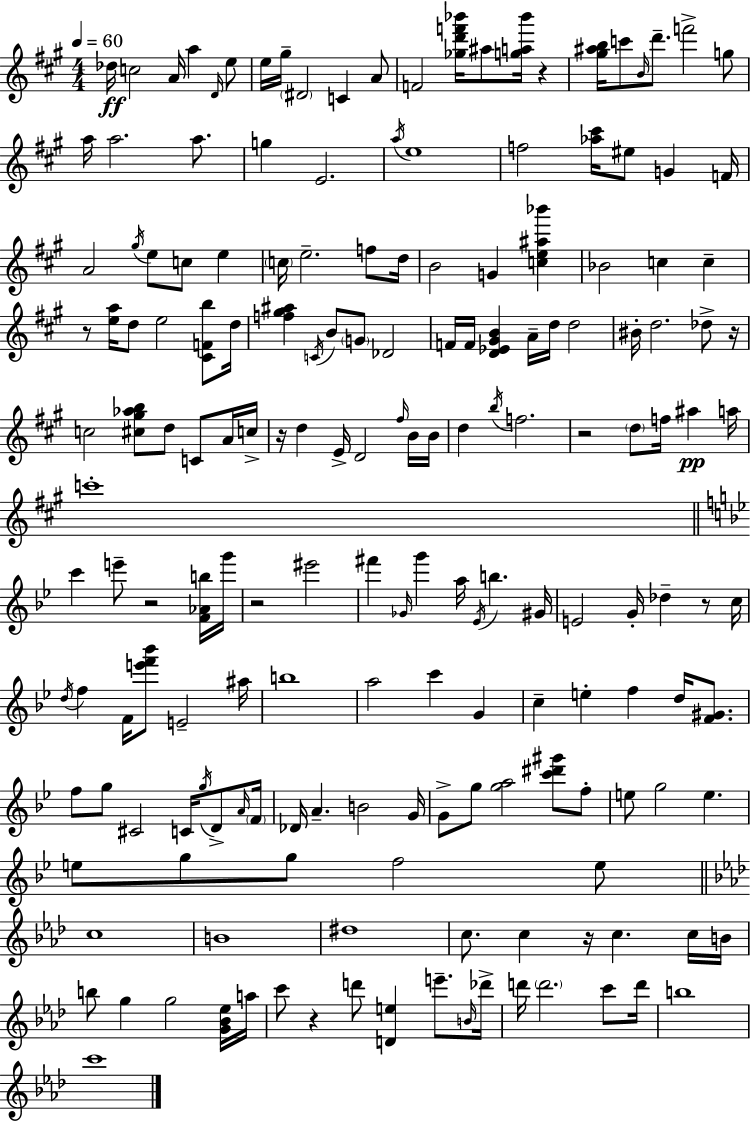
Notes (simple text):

Db5/s C5/h A4/s A5/q {D4/s} E5/e E5/s G#5/s D#4/h C4/q A4/e F4/h [Gb5,D6,F6,Bb6]/s A#5/e [G5,A5,Bb6]/s R/q [G#5,A#5,B5]/s C6/e {B4/s} D6/e. F6/h G5/e A5/s A5/h. A5/e. G5/q E4/h. {A5/s} E5/w F5/h [Ab5,C#6]/s E#5/e G4/q F4/s A4/h {G#5/s} E5/e C5/e E5/q C5/s E5/h. F5/e D5/s B4/h G4/q [C5,E5,A#5,Bb6]/q Bb4/h C5/q C5/q R/e [E5,A5]/s D5/e E5/h [C#4,F4,B5]/e D5/s [F5,G#5,A#5]/q {C4/s} B4/e G4/e Db4/h F4/s F4/s [D4,Eb4,G#4,B4]/q A4/s D5/s D5/h B#4/s D5/h. Db5/e R/s C5/h [C#5,G#5,Ab5,B5]/e D5/e C4/e A4/s C5/s R/s D5/q E4/s D4/h {F#5/s} B4/s B4/s D5/q {B5/s} F5/h. R/h D5/e F5/s A#5/q A5/s C6/w C6/q E6/e R/h [F4,Ab4,B5]/s G6/s R/h E#6/h F#6/q {Gb4/s} G6/q A5/s {Eb4/s} B5/q. G#4/s E4/h G4/s Db5/q R/e C5/s {D5/s} F5/q F4/s [E6,F6,Bb6]/e E4/h A#5/s B5/w A5/h C6/q G4/q C5/q E5/q F5/q D5/s [F4,G#4]/e. F5/e G5/e C#4/h C4/s {G5/s} D4/e {A4/s} F4/s Db4/s A4/q. B4/h G4/s G4/e G5/e [G5,A5]/h [C6,D#6,G#6]/e F5/e E5/e G5/h E5/q. E5/e G5/e G5/e F5/h E5/e C5/w B4/w D#5/w C5/e. C5/q R/s C5/q. C5/s B4/s B5/e G5/q G5/h [G4,Bb4,Eb5]/s A5/s C6/e R/q D6/e [D4,E5]/q E6/e. {B4/s} Db6/s D6/s D6/h. C6/e D6/s B5/w C6/w